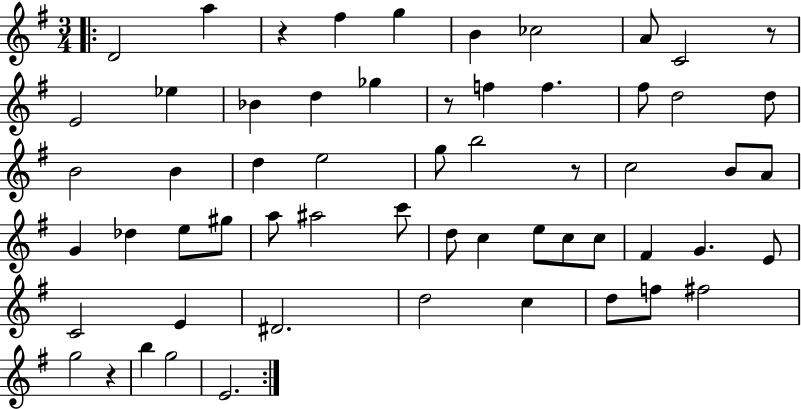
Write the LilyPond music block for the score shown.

{
  \clef treble
  \numericTimeSignature
  \time 3/4
  \key g \major
  \repeat volta 2 { \bar ".|:" d'2 a''4 | r4 fis''4 g''4 | b'4 ces''2 | a'8 c'2 r8 | \break e'2 ees''4 | bes'4 d''4 ges''4 | r8 f''4 f''4. | fis''8 d''2 d''8 | \break b'2 b'4 | d''4 e''2 | g''8 b''2 r8 | c''2 b'8 a'8 | \break g'4 des''4 e''8 gis''8 | a''8 ais''2 c'''8 | d''8 c''4 e''8 c''8 c''8 | fis'4 g'4. e'8 | \break c'2 e'4 | dis'2. | d''2 c''4 | d''8 f''8 fis''2 | \break g''2 r4 | b''4 g''2 | e'2. | }
}